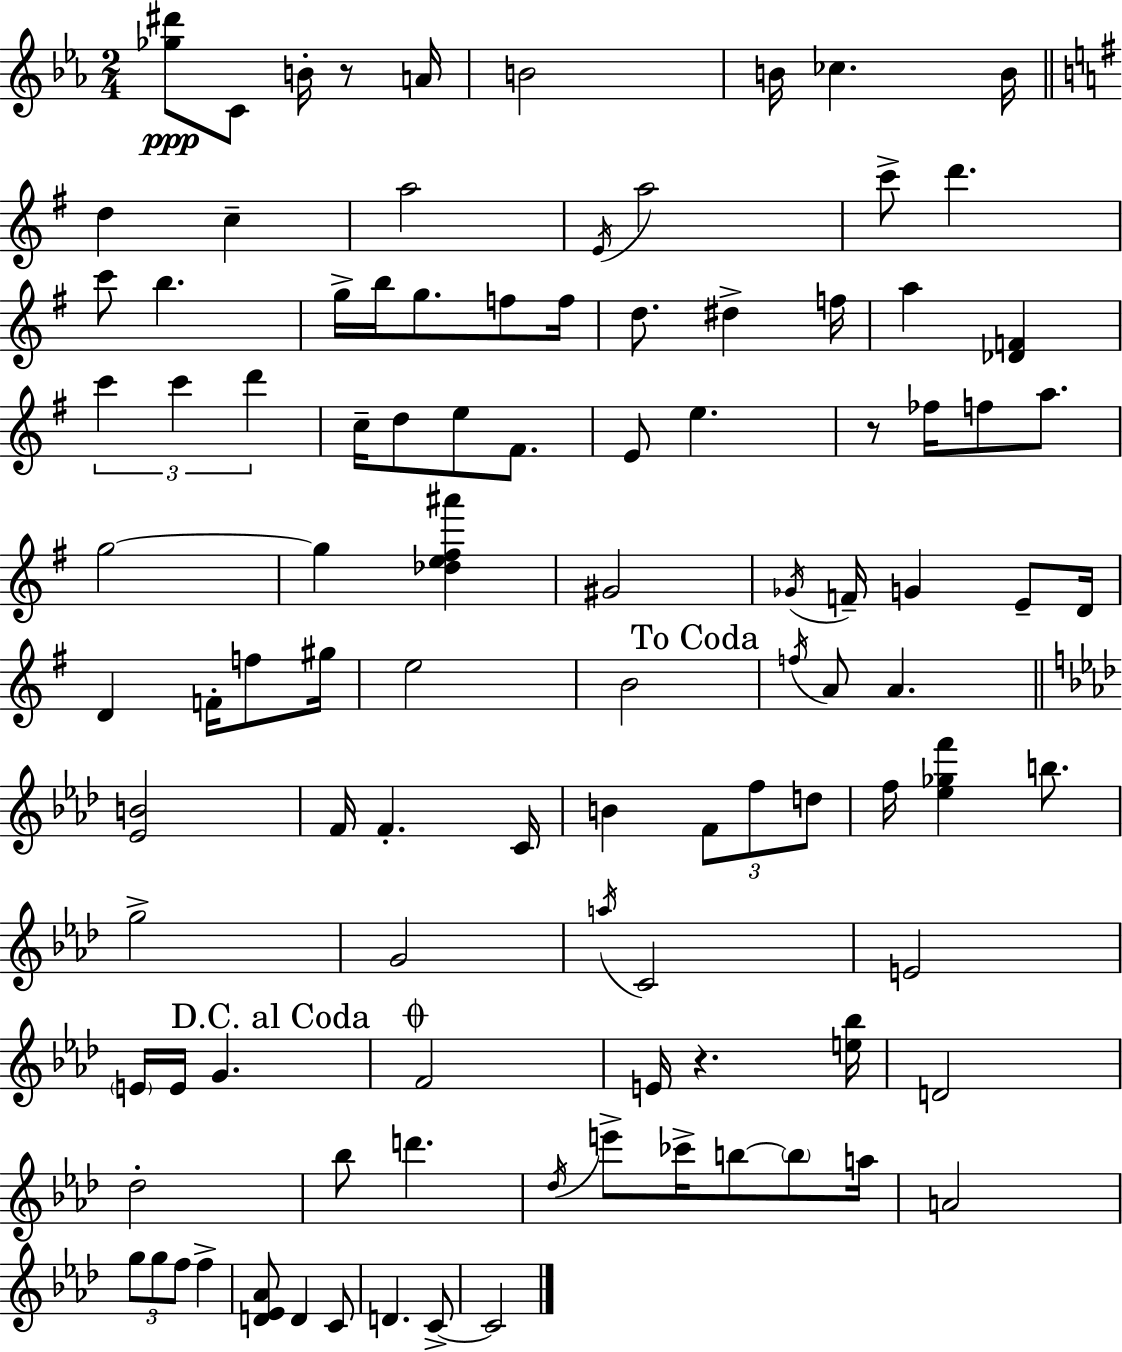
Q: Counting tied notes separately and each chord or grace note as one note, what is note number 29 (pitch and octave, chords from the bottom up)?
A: C6